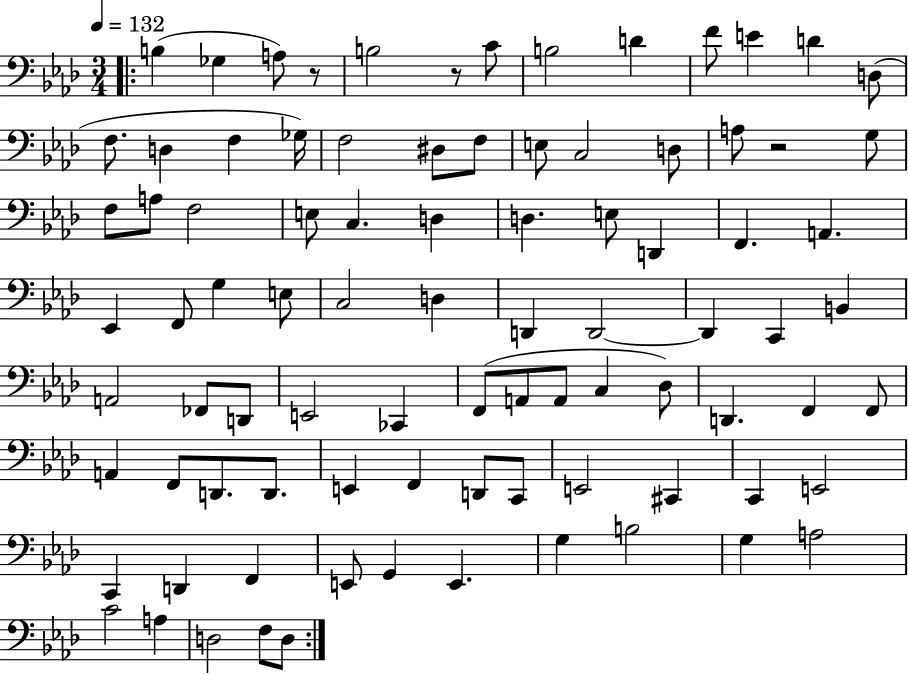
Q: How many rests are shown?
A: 3